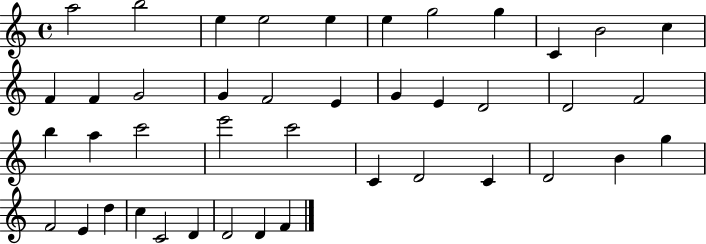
{
  \clef treble
  \time 4/4
  \defaultTimeSignature
  \key c \major
  a''2 b''2 | e''4 e''2 e''4 | e''4 g''2 g''4 | c'4 b'2 c''4 | \break f'4 f'4 g'2 | g'4 f'2 e'4 | g'4 e'4 d'2 | d'2 f'2 | \break b''4 a''4 c'''2 | e'''2 c'''2 | c'4 d'2 c'4 | d'2 b'4 g''4 | \break f'2 e'4 d''4 | c''4 c'2 d'4 | d'2 d'4 f'4 | \bar "|."
}